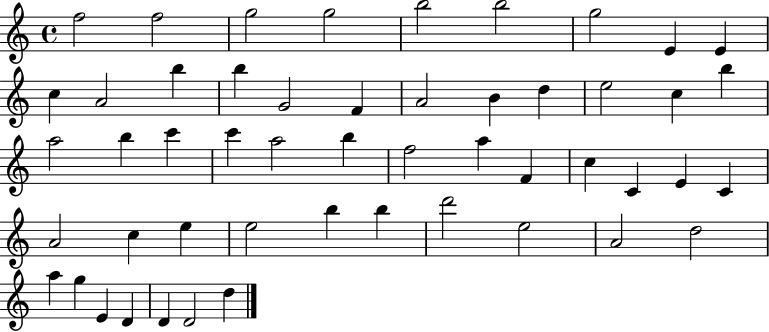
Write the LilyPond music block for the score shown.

{
  \clef treble
  \time 4/4
  \defaultTimeSignature
  \key c \major
  f''2 f''2 | g''2 g''2 | b''2 b''2 | g''2 e'4 e'4 | \break c''4 a'2 b''4 | b''4 g'2 f'4 | a'2 b'4 d''4 | e''2 c''4 b''4 | \break a''2 b''4 c'''4 | c'''4 a''2 b''4 | f''2 a''4 f'4 | c''4 c'4 e'4 c'4 | \break a'2 c''4 e''4 | e''2 b''4 b''4 | d'''2 e''2 | a'2 d''2 | \break a''4 g''4 e'4 d'4 | d'4 d'2 d''4 | \bar "|."
}